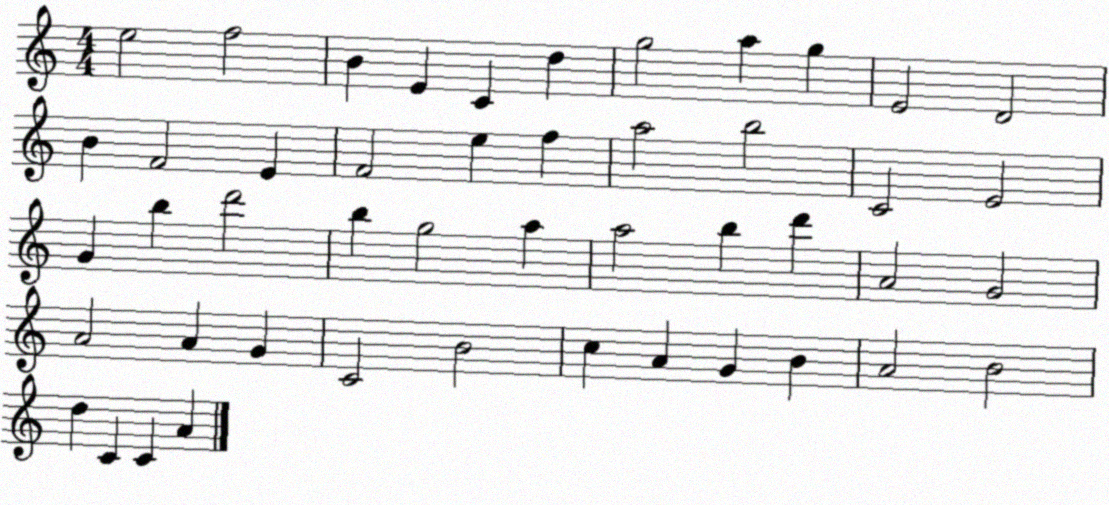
X:1
T:
M:4/4
L:1/8
K:C
e4 f4 | B2 E2 C2 d2 | g4 a2 g2 | E4 D4 |
B2 F4 E2 | F4 e2 f2 | a4 b4 | C4 E4 |
G2 b2 d'4 | b2 g4 a2 | a4 b2 d'2 | A4 G4 |
A4 A2 G2 | C4 B4 | c2 A2 G2 B2 | A4 B4 |
d2 C2 C2 A2 |]